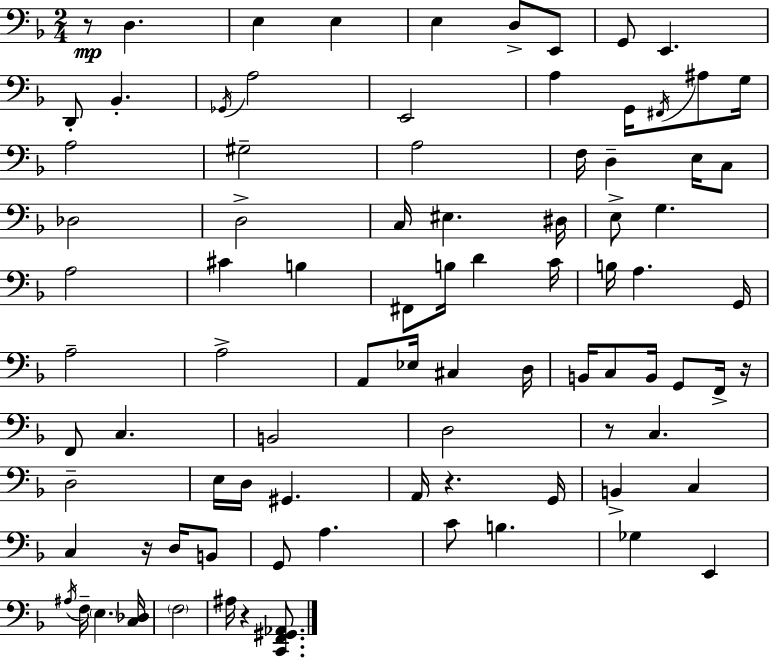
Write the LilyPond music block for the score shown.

{
  \clef bass
  \numericTimeSignature
  \time 2/4
  \key d \minor
  r8\mp d4. | e4 e4 | e4 d8-> e,8 | g,8 e,4. | \break d,8-. bes,4.-. | \acciaccatura { ges,16 } a2 | e,2 | a4 g,16 \acciaccatura { fis,16 } ais8 g16 | \break a2 | gis2-- | a2 | f16 d4-- e16 c8 | \break des2 | d2-> | c16 eis4. dis16 | e8-> g4. | \break a2 | cis'4 b4 | fis,8 b16 d'4 c'16 | b16 a4. g,16 | \break a2-- | a2-> | a,8 ees16 cis4 d16 | b,16 c8 b,16 g,8 f,16-> r16 | \break f,8 c4. | b,2 | d2 | r8 c4. | \break d2-- | e16 d16 gis,4. | a,16 r4. g,16 | b,4-> c4 | \break c4 r16 d16 b,8 | g,8 a4. | c'8 b4. | ges4 e,4 | \break \acciaccatura { ais16 } f16-- \parenthesize e4. <c des>16 | \parenthesize f2 | ais16 r4 <c, f, gis, aes,>8. | \bar "|."
}